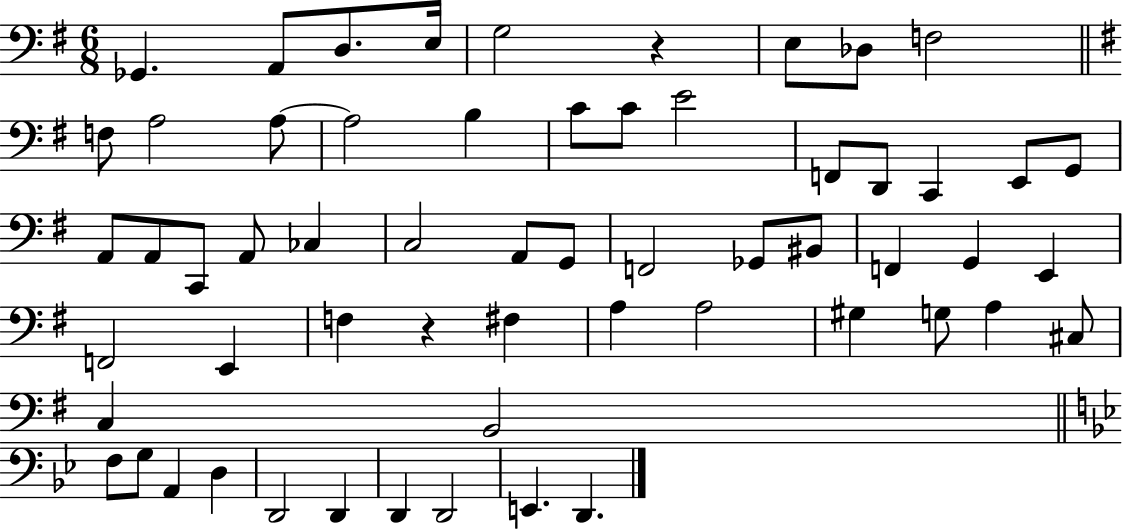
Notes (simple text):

Gb2/q. A2/e D3/e. E3/s G3/h R/q E3/e Db3/e F3/h F3/e A3/h A3/e A3/h B3/q C4/e C4/e E4/h F2/e D2/e C2/q E2/e G2/e A2/e A2/e C2/e A2/e Cb3/q C3/h A2/e G2/e F2/h Gb2/e B#2/e F2/q G2/q E2/q F2/h E2/q F3/q R/q F#3/q A3/q A3/h G#3/q G3/e A3/q C#3/e C3/q B2/h F3/e G3/e A2/q D3/q D2/h D2/q D2/q D2/h E2/q. D2/q.